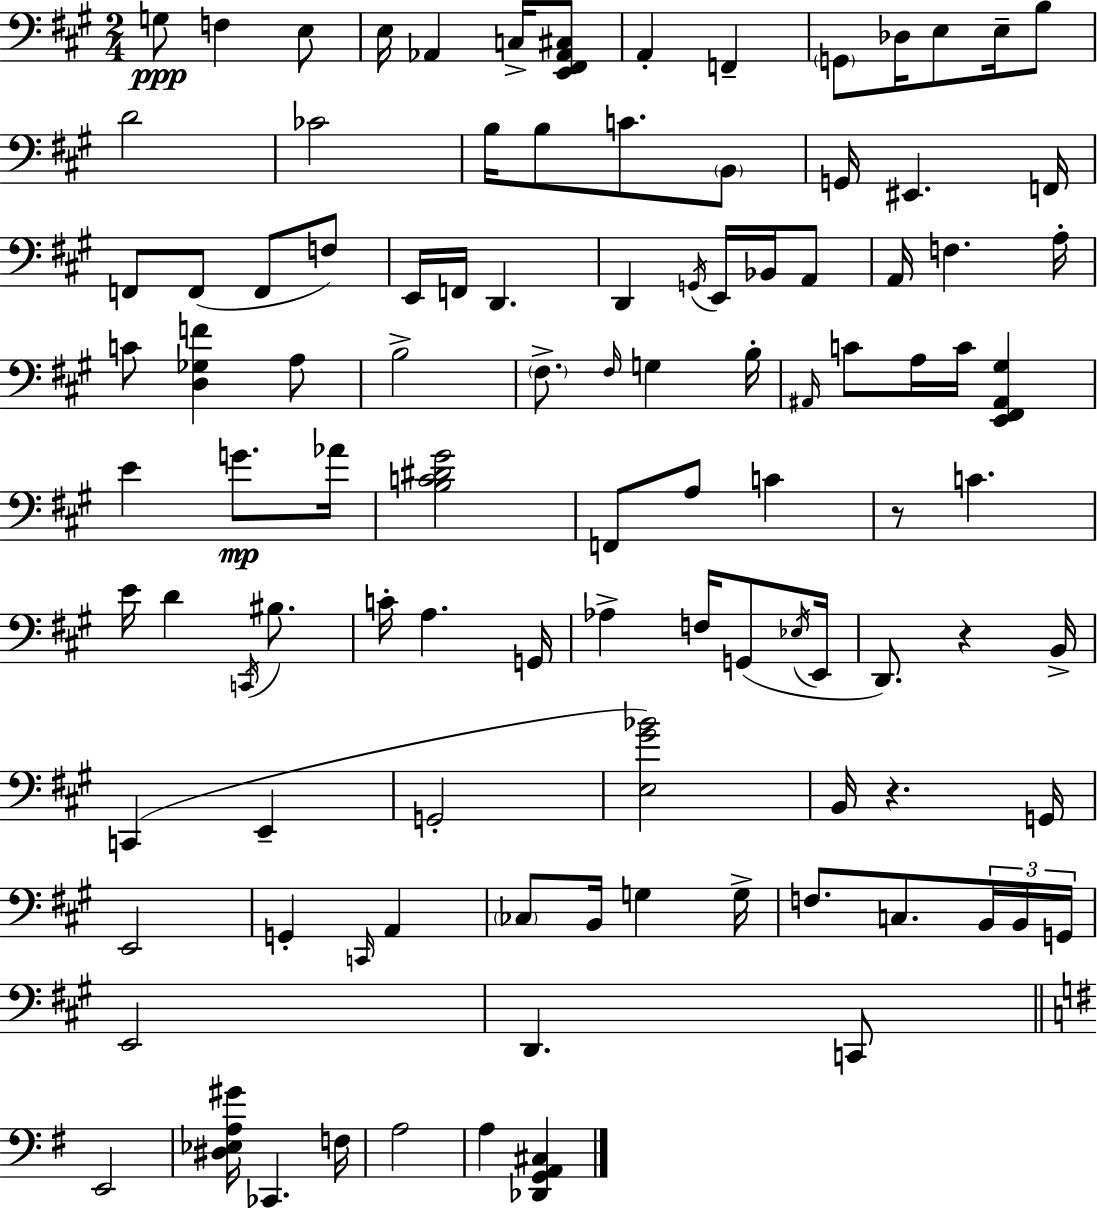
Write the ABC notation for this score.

X:1
T:
M:2/4
L:1/8
K:A clef=bass
!ppp!=G, =F,2 E, | E,/2 _A,,2 !accent!=C,/2 [E,,F,,_A,,^C,] | .A,,2 !tenuto!=F,,2 | =G,, _D,/2 E, !tenuto!E,/2 B, |
D4 | _C4 | B,/2 B, =C3/2 B,, | =G,,/2 ^E,,3 =F,,/2 |
=F,, (=F,, =F,, =F,) | E,,/2 =F,,/2 D,,3 | D,,2 {/=G,,/2} E,,/2 _B,,/2 A,, | A,,/2 =F,3 .A,/2 |
=C [D,_G,=F]2 A, | !accent!B,4 | !accent!F,3/2 {F,/2} =G,2 .B,/2 | {^A,,/2} =C =A,/2 =C/2 [E,,F,,^A,,G,]2 |
E2 !mp!=G3/2 _A/2 | [B,=C^DG]4 | =F,, A, =C2 | z =C3 |
E/2 D2 {/=C,,/2} ^B,3/2 | .=C/2 A,3 =G,,/2 | !accent!_A,2 =F,/2 (=G,, {/_E,/2} =E,,/2 | D,,3/2) z2 !accent!B,,/2 |
(=C,,2 !tenuto!E,,2 | .=G,,4 | [E,G_B]4) | B,,/2 z3 =G,,/2 |
E,,4 | .=G,,2 {=C,,/2} A,,2 | _C, B,,/2 =G,2 !accent!=G,/2 | =F,3/2 =C,3/2 (3B,,/2 B,,/2 =G,,/2 |
E,,4 | D,,3 =C,, ||
K:Em clef=bass
E,,4 | [^D,_E,A,^G]/2 _C,,3 =F,/2 | A,4 | A,2 [_D,,G,,A,,^C,]2 |]